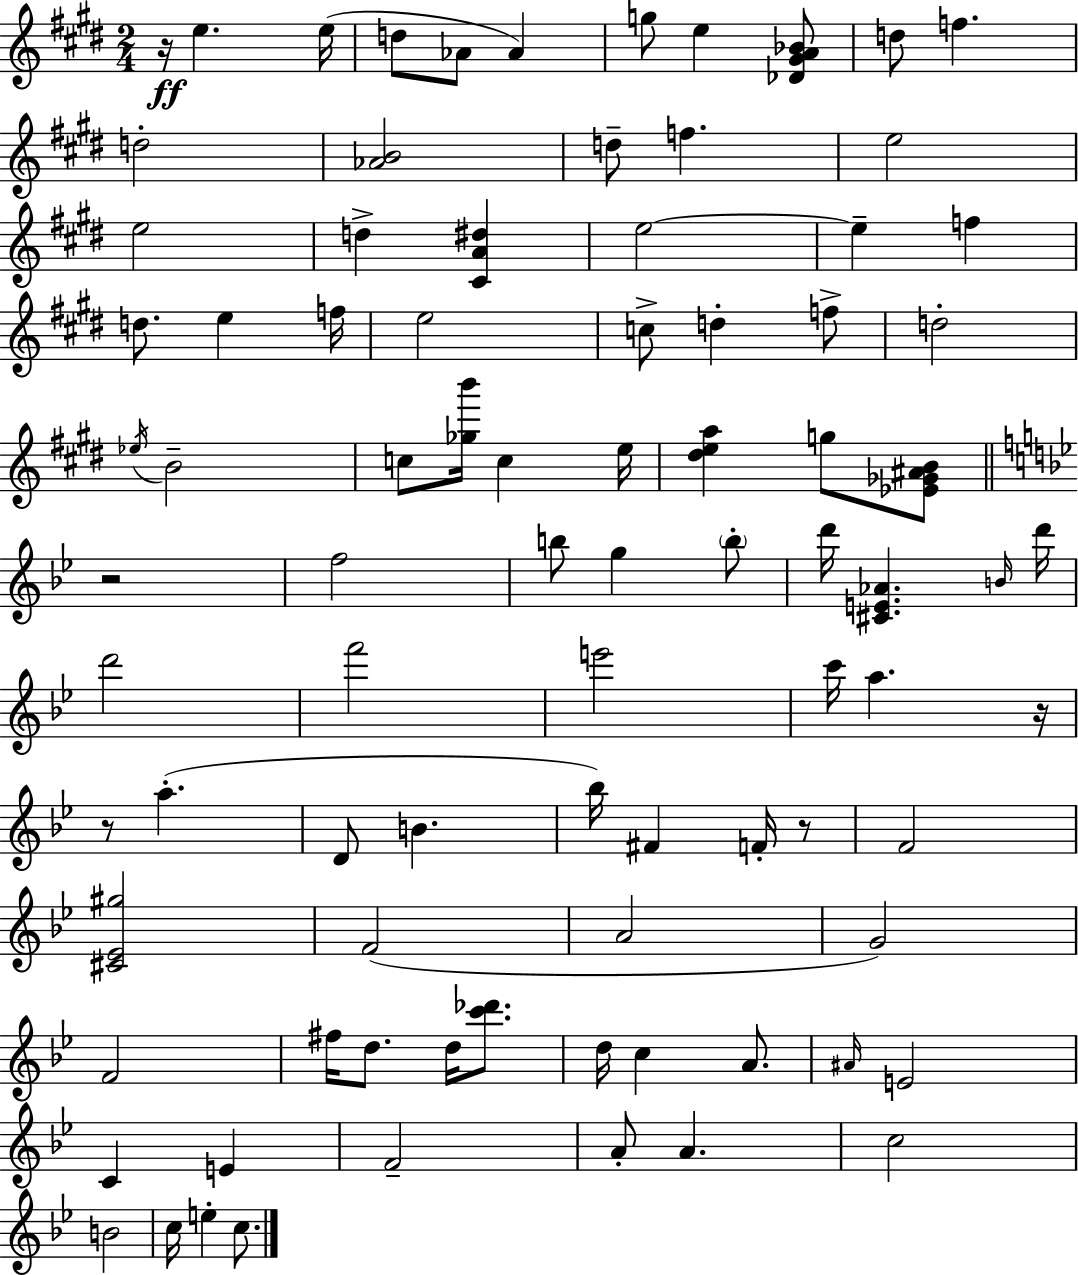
{
  \clef treble
  \numericTimeSignature
  \time 2/4
  \key e \major
  r16\ff e''4. e''16( | d''8 aes'8 aes'4) | g''8 e''4 <des' gis' a' bes'>8 | d''8 f''4. | \break d''2-. | <aes' b'>2 | d''8-- f''4. | e''2 | \break e''2 | d''4-> <cis' a' dis''>4 | e''2~ | e''4-- f''4 | \break d''8. e''4 f''16 | e''2 | c''8-> d''4-. f''8-> | d''2-. | \break \acciaccatura { ees''16 } b'2-- | c''8 <ges'' b'''>16 c''4 e''16 | <dis'' e'' a''>4 g''8 <ees' ges' ais' b'>8 | \bar "||" \break \key g \minor r2 | f''2 | b''8 g''4 \parenthesize b''8-. | d'''16 <cis' e' aes'>4. \grace { b'16 } d'''16 | \break d'''2 | f'''2 | e'''2 | c'''16 a''4. r16 | \break r8 a''4.-.( | d'8 b'4. | bes''16) fis'4 f'16-. r8 | f'2 | \break <cis' ees' gis''>2 | f'2( | a'2 | g'2) | \break f'2 | fis''16 d''8. d''16 <c''' des'''>8. | d''16 c''4 a'8. | \grace { ais'16 } e'2 | \break c'4 e'4 | f'2-- | a'8-. a'4. | c''2 | \break b'2 | c''16 e''4-. c''8. | \bar "|."
}